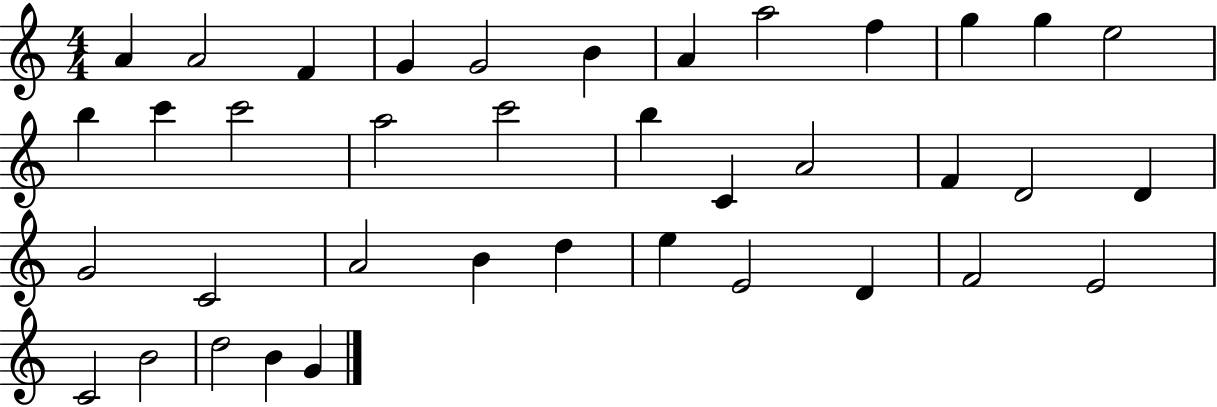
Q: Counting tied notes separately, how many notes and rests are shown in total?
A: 38